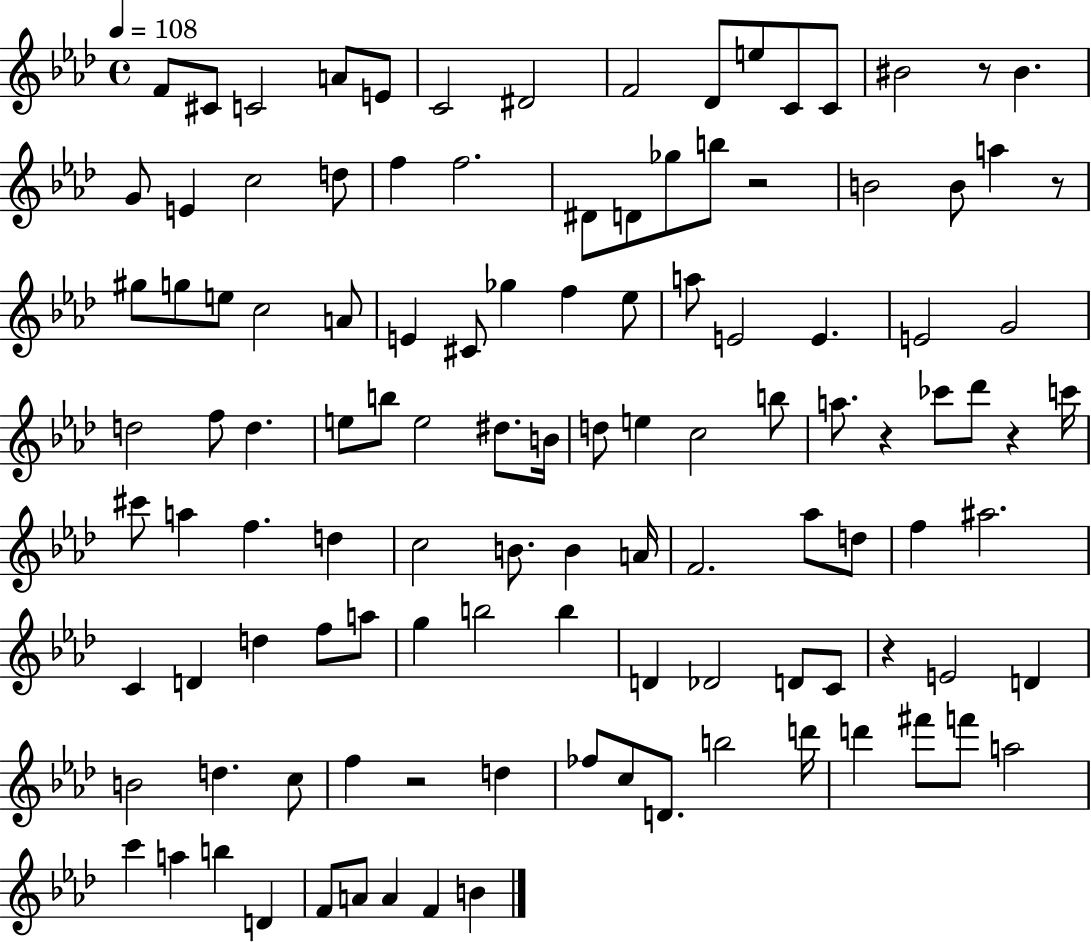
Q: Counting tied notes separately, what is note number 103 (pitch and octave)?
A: D4